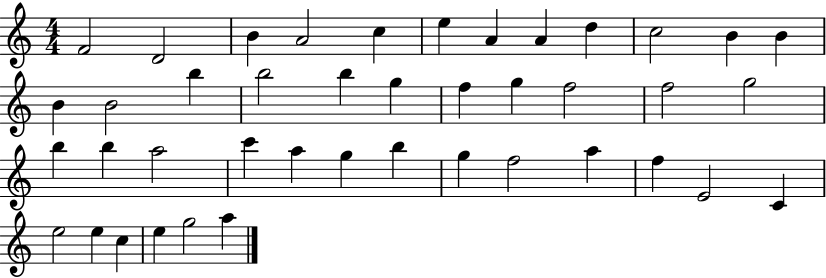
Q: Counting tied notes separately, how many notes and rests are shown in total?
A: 42